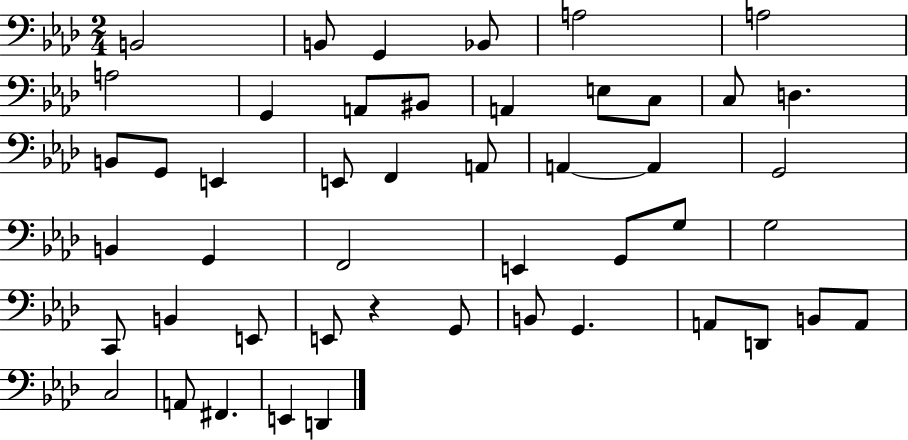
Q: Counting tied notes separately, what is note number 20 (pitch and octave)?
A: F2